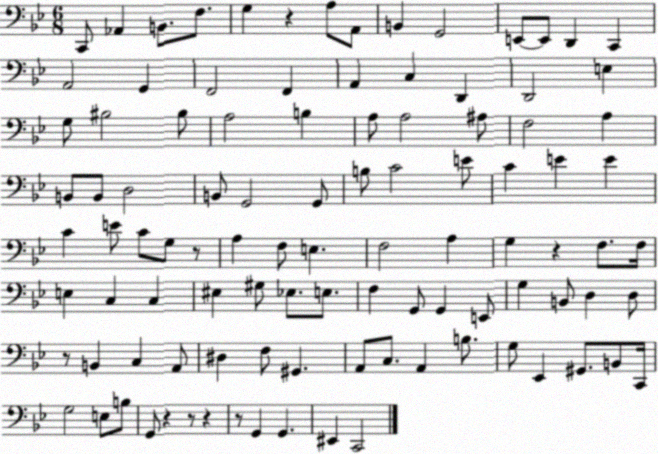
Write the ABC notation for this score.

X:1
T:
M:6/8
L:1/8
K:Bb clef=bass
C,, _A,,2 =B,,3/2 F,3/2 | G,2 z2 A, A,, | =B,,2 G,,4 | =E,,- =E,, D,,2 C,,2 |
A,,4 G,,2 | F,,4 F,,2 | A,,2 C,2 D,,2 | D,,4 =E,2 |
G, ^B,4 ^B, | A,4 =B,2 | A, A,4 ^A, | F,4 A,2 |
=B,, =B,, D,4 | =B,, G,,4 G,, | =B, C4 =E | C2 =E2 =E2 |
C2 =E C G, z | A,2 F, =E,3 | F,4 A,2 | G,2 z2 F,3/2 F,/2 |
=E,2 C,2 C,2 | ^E,2 ^G, _E,3/2 =E,3/2 | F,2 G,, G,,2 =E,, | G,2 =B,, D,2 D, |
z =B,,2 C,2 A,, | ^D,2 F, ^G,,3 | A,, C,3/2 A,,2 =B,3/2 | G, E,,2 ^G,,3/2 =B,, C,,/2 |
G,4 =E, =B, | G,, z2 z z2 | z G,,2 G,,3 | ^E,,2 C,,4 |]